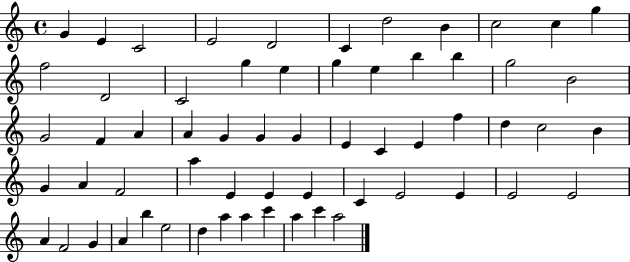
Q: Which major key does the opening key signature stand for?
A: C major